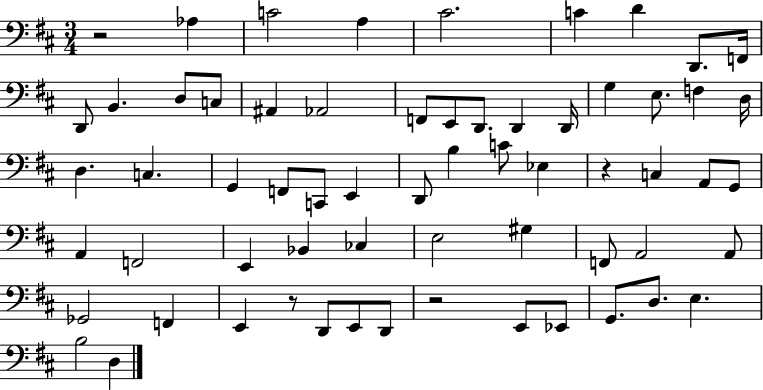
R/h Ab3/q C4/h A3/q C#4/h. C4/q D4/q D2/e. F2/s D2/e B2/q. D3/e C3/e A#2/q Ab2/h F2/e E2/e D2/e. D2/q D2/s G3/q E3/e. F3/q D3/s D3/q. C3/q. G2/q F2/e C2/e E2/q D2/e B3/q C4/e Eb3/q R/q C3/q A2/e G2/e A2/q F2/h E2/q Bb2/q Cb3/q E3/h G#3/q F2/e A2/h A2/e Gb2/h F2/q E2/q R/e D2/e E2/e D2/e R/h E2/e Eb2/e G2/e. D3/e. E3/q. B3/h D3/q